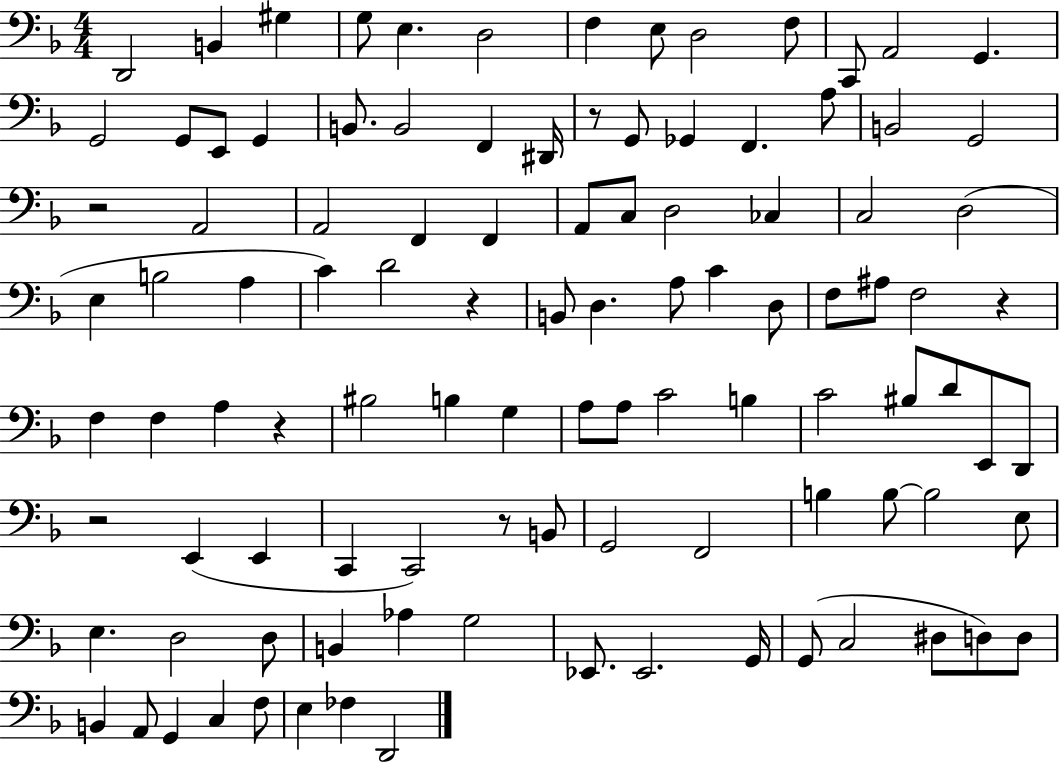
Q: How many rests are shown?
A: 7